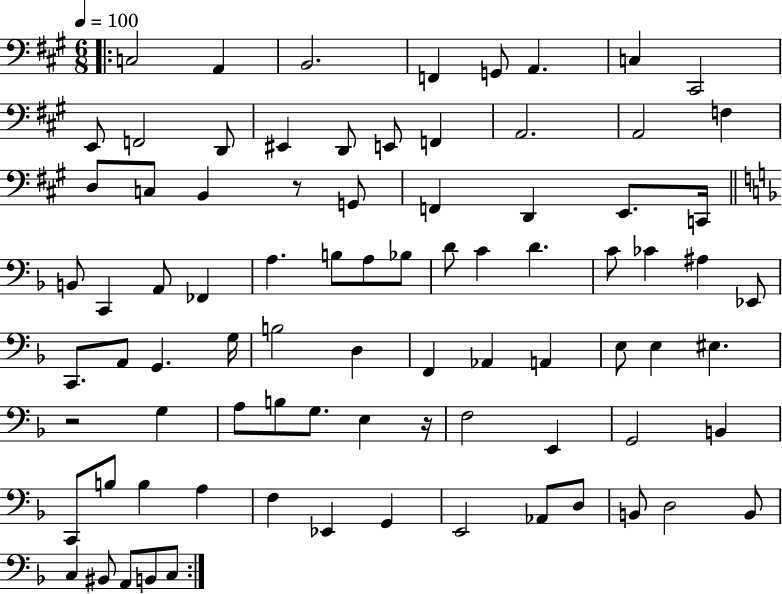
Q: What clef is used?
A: bass